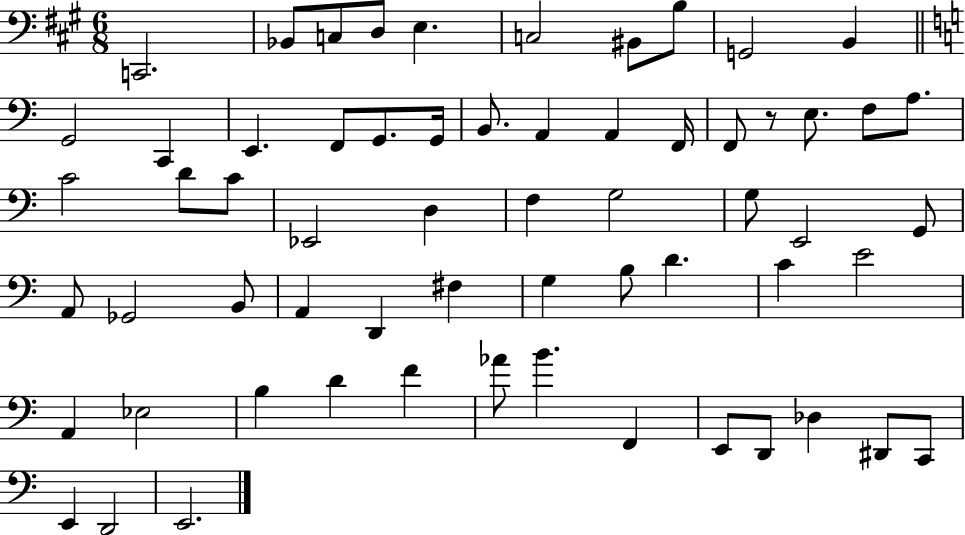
C2/h. Bb2/e C3/e D3/e E3/q. C3/h B#2/e B3/e G2/h B2/q G2/h C2/q E2/q. F2/e G2/e. G2/s B2/e. A2/q A2/q F2/s F2/e R/e E3/e. F3/e A3/e. C4/h D4/e C4/e Eb2/h D3/q F3/q G3/h G3/e E2/h G2/e A2/e Gb2/h B2/e A2/q D2/q F#3/q G3/q B3/e D4/q. C4/q E4/h A2/q Eb3/h B3/q D4/q F4/q Ab4/e B4/q. F2/q E2/e D2/e Db3/q D#2/e C2/e E2/q D2/h E2/h.